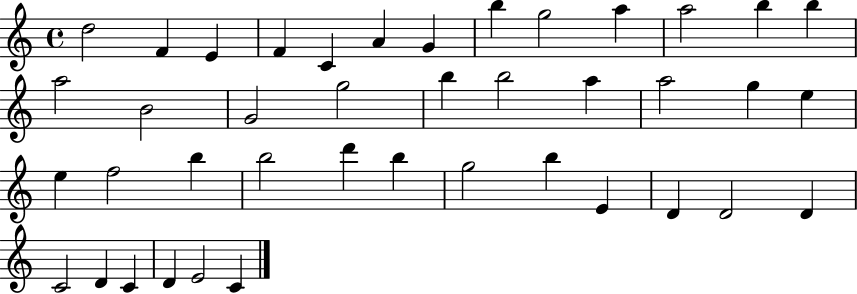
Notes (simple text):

D5/h F4/q E4/q F4/q C4/q A4/q G4/q B5/q G5/h A5/q A5/h B5/q B5/q A5/h B4/h G4/h G5/h B5/q B5/h A5/q A5/h G5/q E5/q E5/q F5/h B5/q B5/h D6/q B5/q G5/h B5/q E4/q D4/q D4/h D4/q C4/h D4/q C4/q D4/q E4/h C4/q